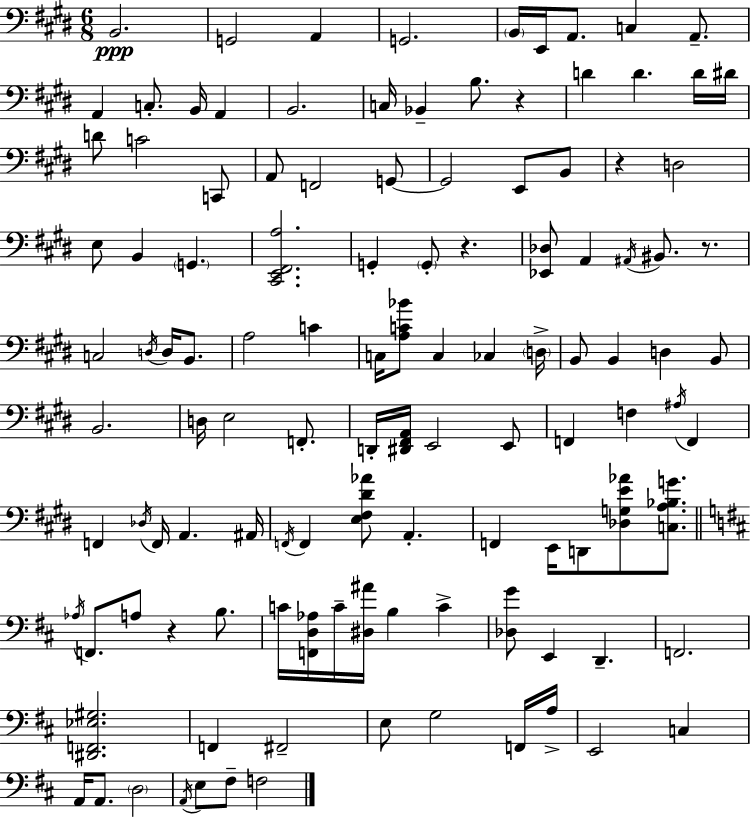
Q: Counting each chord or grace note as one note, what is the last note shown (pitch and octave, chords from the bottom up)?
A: F3